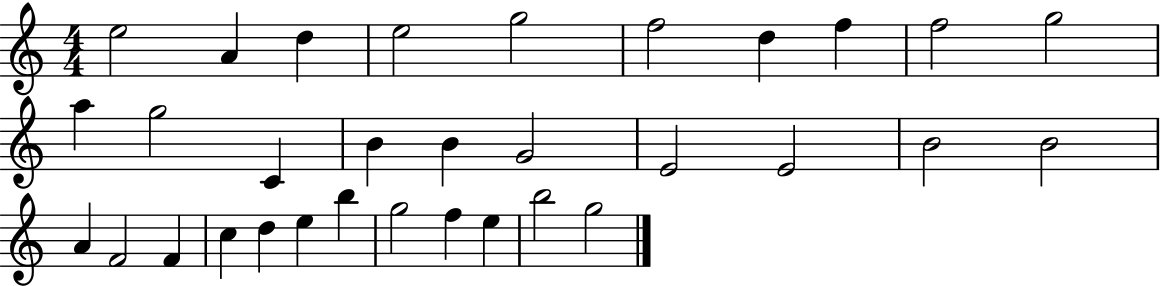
X:1
T:
M:4/4
L:1/8
K:C
e4 A2 d2 | e4 g4 | f4 d2 f2 | f4 g4 |
a2 g4 C2 | B2 B2 G4 | E4 E4 | B4 B4 |
A2 F4 F2 | c2 d2 e2 b2 | g4 f2 e2 | b4 g4 |]